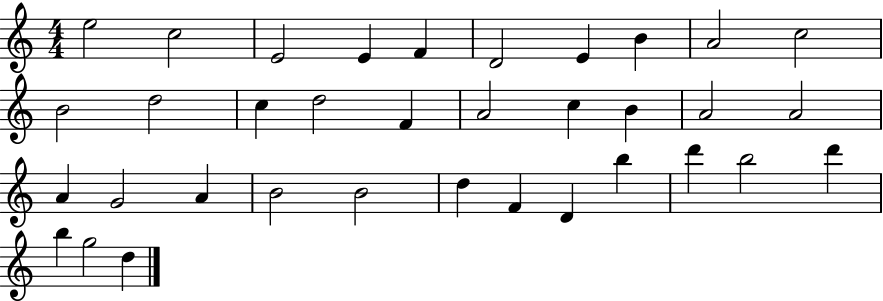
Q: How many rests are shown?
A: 0